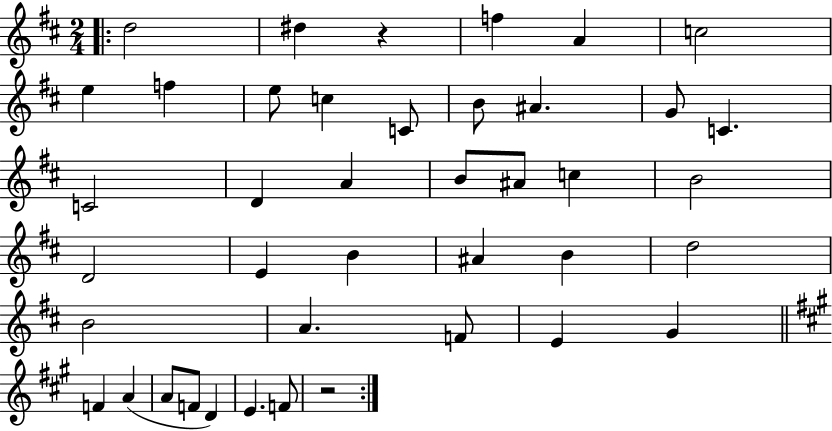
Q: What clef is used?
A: treble